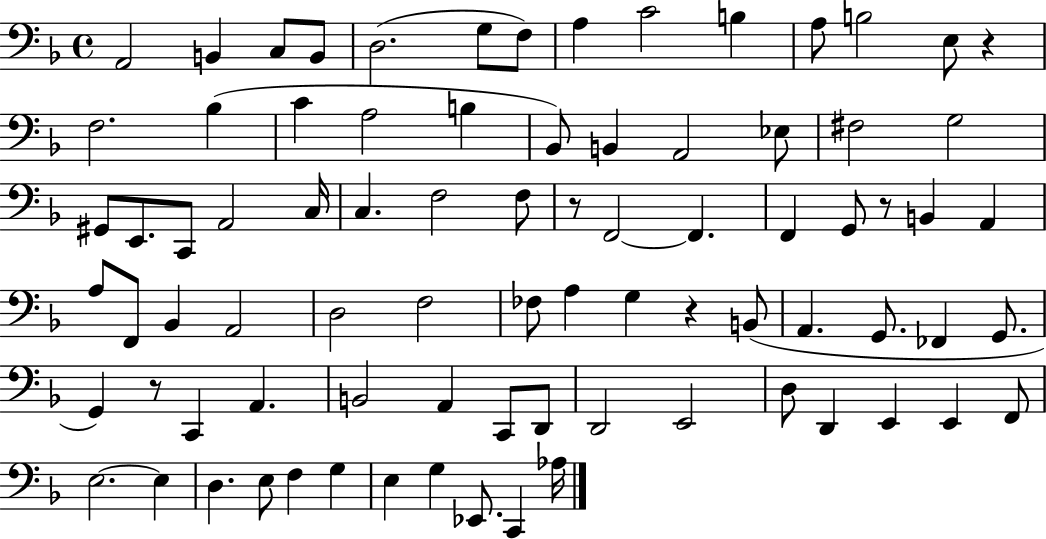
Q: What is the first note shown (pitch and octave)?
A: A2